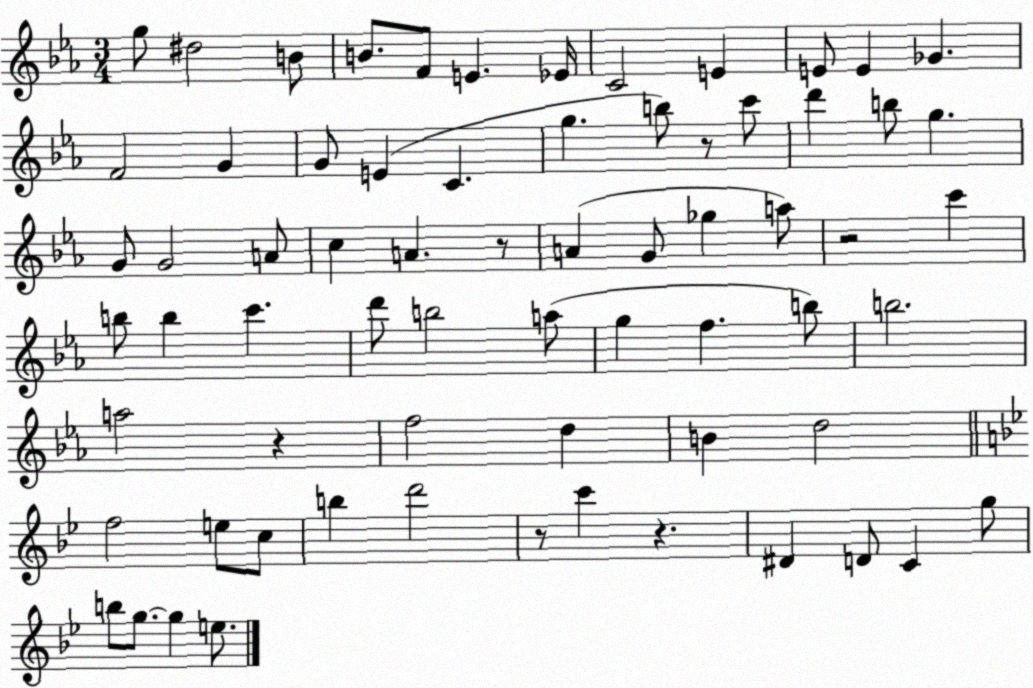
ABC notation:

X:1
T:
M:3/4
L:1/8
K:Eb
g ^d4 =B | =B3/2 F =E3 _E/2 | C4 =E2 | =E =E2 _G3 |
F4 G2 | G (=E2 C3 | g3 =b) z c' | d'2 =b g3 |
G G4 =A | c2 =A3 z | (=A2 G _g2 =a) | z4 c'2 |
=b =b2 c'3 | d' =b4 (=a | g2 f3 =b) | =b6 |
=a4 z2 | f4 d2 | =B2 d4 ||
K:Gm
f4 =e c | =b2 d'4 | z c'2 z3 | ^D2 =D C2 g |
=b g3/2- g2 =e3/2 |]